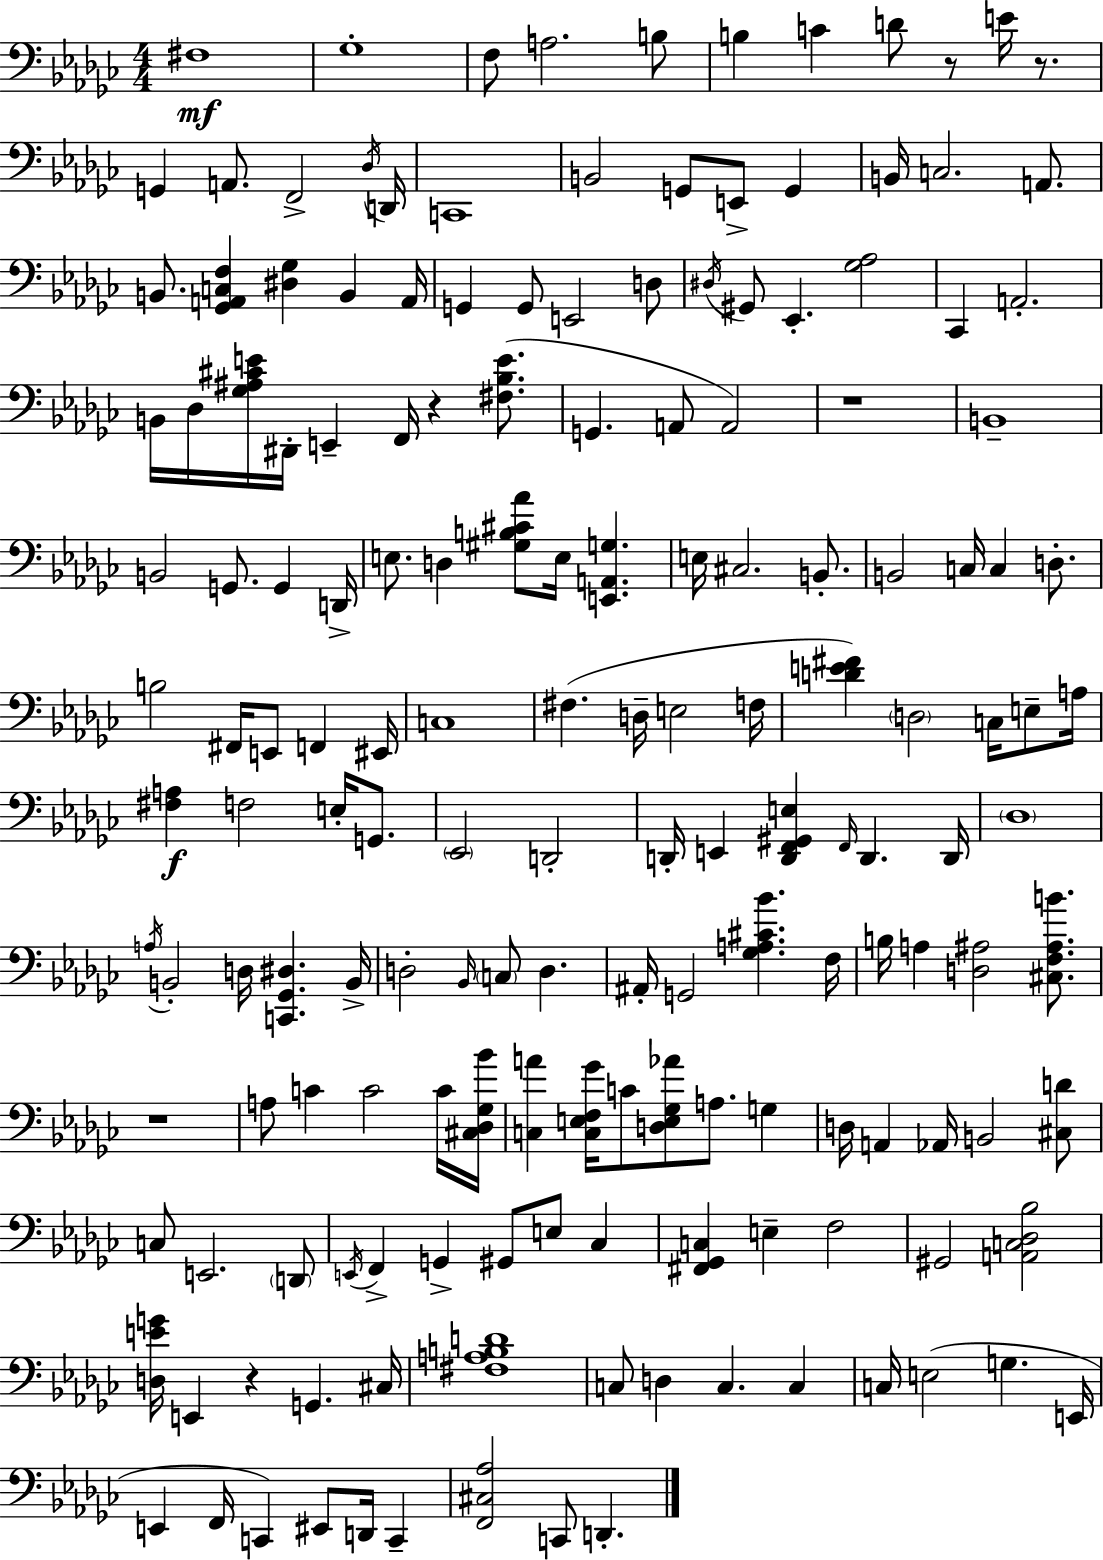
F#3/w Gb3/w F3/e A3/h. B3/e B3/q C4/q D4/e R/e E4/s R/e. G2/q A2/e. F2/h {Db3/s} D2/s C2/w B2/h G2/e E2/e G2/q B2/s C3/h. A2/e. B2/e. [Gb2,A2,C3,F3]/q [D#3,Gb3]/q B2/q A2/s G2/q G2/e E2/h D3/e {D#3/s} G#2/e Eb2/q. [Gb3,Ab3]/h Cb2/q A2/h. B2/s Db3/s [Gb3,A#3,C#4,E4]/s D#2/s E2/q F2/s R/q [F#3,Bb3,E4]/e. G2/q. A2/e A2/h R/w B2/w B2/h G2/e. G2/q D2/s E3/e. D3/q [G#3,B3,C#4,Ab4]/e E3/s [E2,A2,G3]/q. E3/s C#3/h. B2/e. B2/h C3/s C3/q D3/e. B3/h F#2/s E2/e F2/q E#2/s C3/w F#3/q. D3/s E3/h F3/s [D4,E4,F#4]/q D3/h C3/s E3/e A3/s [F#3,A3]/q F3/h E3/s G2/e. Eb2/h D2/h D2/s E2/q [D2,F2,G#2,E3]/q {F2/s} D2/q. D2/s Db3/w {A3/s} B2/h D3/s [C2,Gb2,D#3]/q. B2/s D3/h {Bb2/s} C3/e D3/q. A#2/s G2/h [Gb3,A3,C#4,Bb4]/q. F3/s B3/s A3/q [D3,A#3]/h [C#3,F3,A#3,B4]/e. R/w A3/e C4/q C4/h C4/s [C#3,Db3,Gb3,Bb4]/s [C3,A4]/q [C3,E3,F3,Gb4]/s C4/e [D3,E3,Gb3,Ab4]/e A3/e. G3/q D3/s A2/q Ab2/s B2/h [C#3,D4]/e C3/e E2/h. D2/e {E2/s} F2/q G2/q G#2/e E3/e Cb3/q [F#2,Gb2,C3]/q E3/q F3/h G#2/h [A2,C3,Db3,Bb3]/h [D3,E4,G4]/s E2/q R/q G2/q. C#3/s [F#3,A3,B3,D4]/w C3/e D3/q C3/q. C3/q C3/s E3/h G3/q. E2/s E2/q F2/s C2/q E#2/e D2/s C2/q [F2,C#3,Ab3]/h C2/e D2/q.